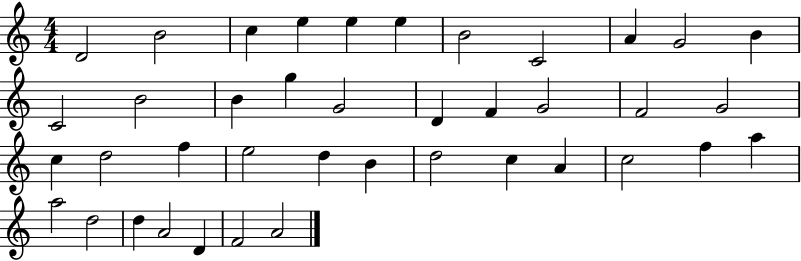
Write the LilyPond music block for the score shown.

{
  \clef treble
  \numericTimeSignature
  \time 4/4
  \key c \major
  d'2 b'2 | c''4 e''4 e''4 e''4 | b'2 c'2 | a'4 g'2 b'4 | \break c'2 b'2 | b'4 g''4 g'2 | d'4 f'4 g'2 | f'2 g'2 | \break c''4 d''2 f''4 | e''2 d''4 b'4 | d''2 c''4 a'4 | c''2 f''4 a''4 | \break a''2 d''2 | d''4 a'2 d'4 | f'2 a'2 | \bar "|."
}